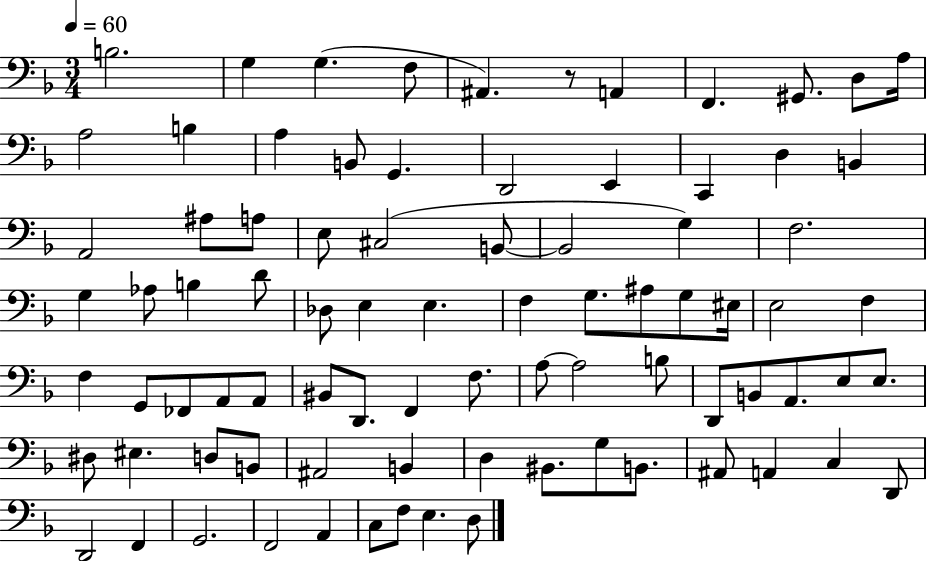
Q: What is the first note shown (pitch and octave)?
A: B3